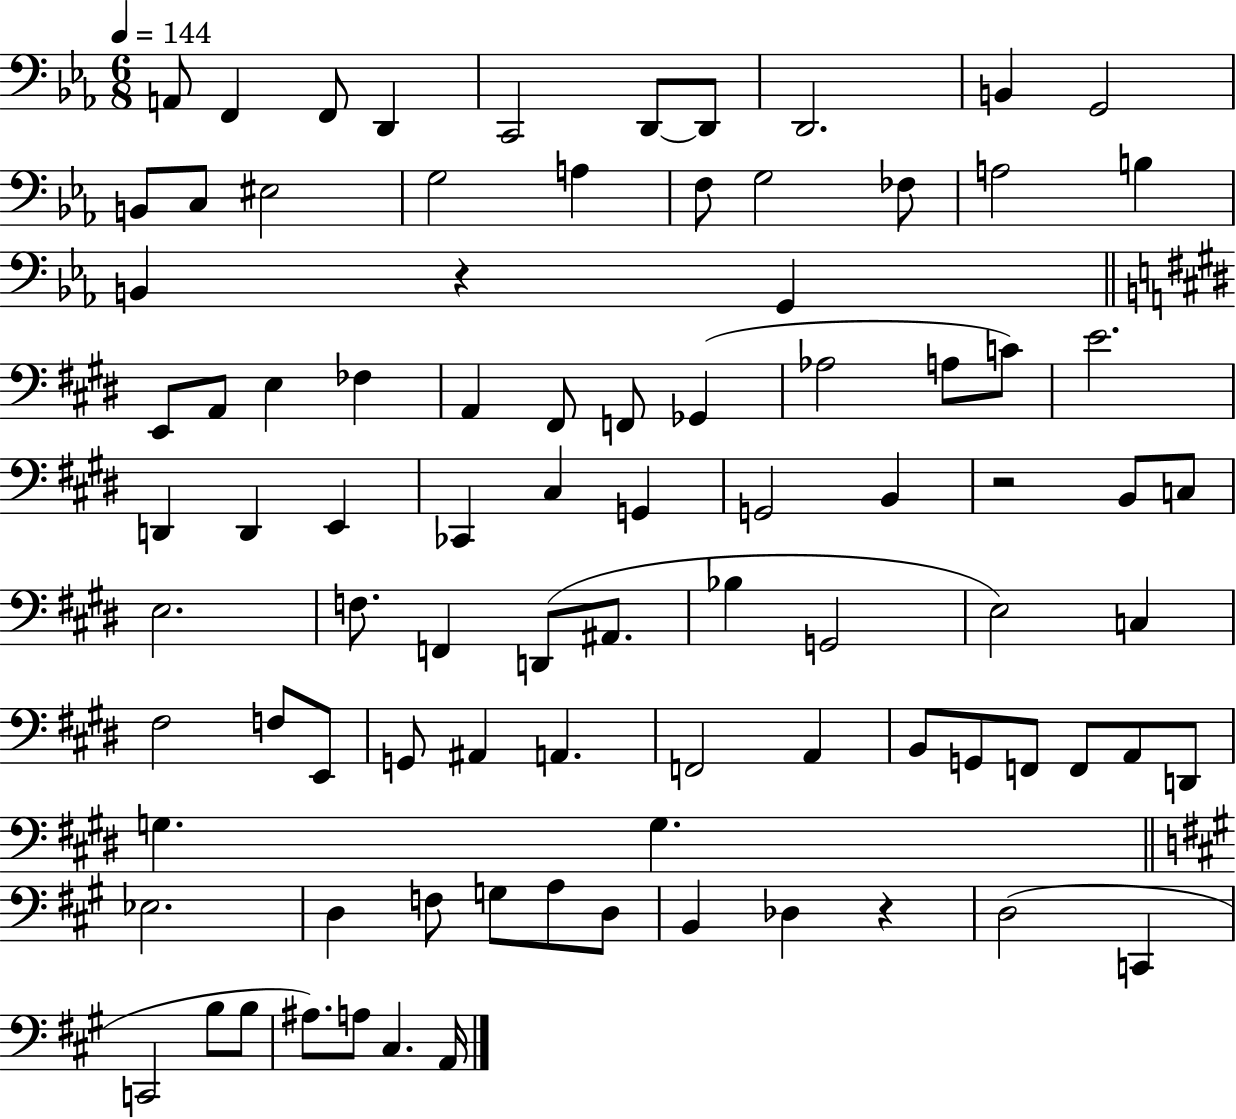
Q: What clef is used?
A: bass